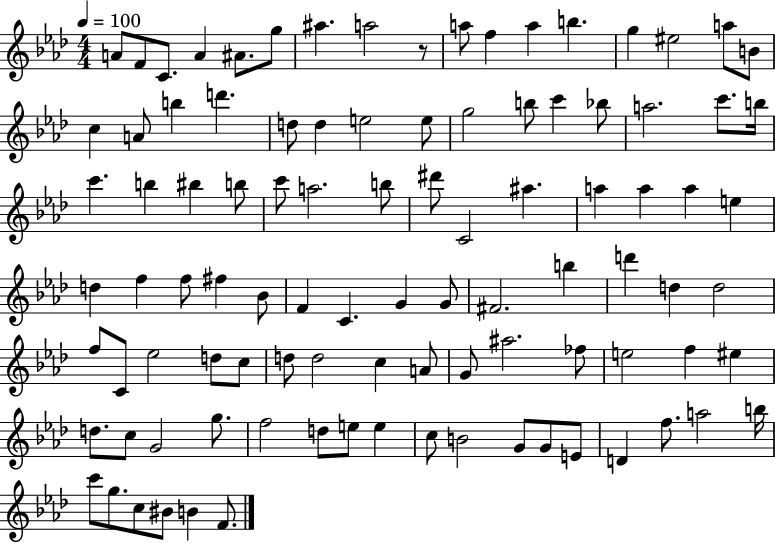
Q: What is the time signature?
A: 4/4